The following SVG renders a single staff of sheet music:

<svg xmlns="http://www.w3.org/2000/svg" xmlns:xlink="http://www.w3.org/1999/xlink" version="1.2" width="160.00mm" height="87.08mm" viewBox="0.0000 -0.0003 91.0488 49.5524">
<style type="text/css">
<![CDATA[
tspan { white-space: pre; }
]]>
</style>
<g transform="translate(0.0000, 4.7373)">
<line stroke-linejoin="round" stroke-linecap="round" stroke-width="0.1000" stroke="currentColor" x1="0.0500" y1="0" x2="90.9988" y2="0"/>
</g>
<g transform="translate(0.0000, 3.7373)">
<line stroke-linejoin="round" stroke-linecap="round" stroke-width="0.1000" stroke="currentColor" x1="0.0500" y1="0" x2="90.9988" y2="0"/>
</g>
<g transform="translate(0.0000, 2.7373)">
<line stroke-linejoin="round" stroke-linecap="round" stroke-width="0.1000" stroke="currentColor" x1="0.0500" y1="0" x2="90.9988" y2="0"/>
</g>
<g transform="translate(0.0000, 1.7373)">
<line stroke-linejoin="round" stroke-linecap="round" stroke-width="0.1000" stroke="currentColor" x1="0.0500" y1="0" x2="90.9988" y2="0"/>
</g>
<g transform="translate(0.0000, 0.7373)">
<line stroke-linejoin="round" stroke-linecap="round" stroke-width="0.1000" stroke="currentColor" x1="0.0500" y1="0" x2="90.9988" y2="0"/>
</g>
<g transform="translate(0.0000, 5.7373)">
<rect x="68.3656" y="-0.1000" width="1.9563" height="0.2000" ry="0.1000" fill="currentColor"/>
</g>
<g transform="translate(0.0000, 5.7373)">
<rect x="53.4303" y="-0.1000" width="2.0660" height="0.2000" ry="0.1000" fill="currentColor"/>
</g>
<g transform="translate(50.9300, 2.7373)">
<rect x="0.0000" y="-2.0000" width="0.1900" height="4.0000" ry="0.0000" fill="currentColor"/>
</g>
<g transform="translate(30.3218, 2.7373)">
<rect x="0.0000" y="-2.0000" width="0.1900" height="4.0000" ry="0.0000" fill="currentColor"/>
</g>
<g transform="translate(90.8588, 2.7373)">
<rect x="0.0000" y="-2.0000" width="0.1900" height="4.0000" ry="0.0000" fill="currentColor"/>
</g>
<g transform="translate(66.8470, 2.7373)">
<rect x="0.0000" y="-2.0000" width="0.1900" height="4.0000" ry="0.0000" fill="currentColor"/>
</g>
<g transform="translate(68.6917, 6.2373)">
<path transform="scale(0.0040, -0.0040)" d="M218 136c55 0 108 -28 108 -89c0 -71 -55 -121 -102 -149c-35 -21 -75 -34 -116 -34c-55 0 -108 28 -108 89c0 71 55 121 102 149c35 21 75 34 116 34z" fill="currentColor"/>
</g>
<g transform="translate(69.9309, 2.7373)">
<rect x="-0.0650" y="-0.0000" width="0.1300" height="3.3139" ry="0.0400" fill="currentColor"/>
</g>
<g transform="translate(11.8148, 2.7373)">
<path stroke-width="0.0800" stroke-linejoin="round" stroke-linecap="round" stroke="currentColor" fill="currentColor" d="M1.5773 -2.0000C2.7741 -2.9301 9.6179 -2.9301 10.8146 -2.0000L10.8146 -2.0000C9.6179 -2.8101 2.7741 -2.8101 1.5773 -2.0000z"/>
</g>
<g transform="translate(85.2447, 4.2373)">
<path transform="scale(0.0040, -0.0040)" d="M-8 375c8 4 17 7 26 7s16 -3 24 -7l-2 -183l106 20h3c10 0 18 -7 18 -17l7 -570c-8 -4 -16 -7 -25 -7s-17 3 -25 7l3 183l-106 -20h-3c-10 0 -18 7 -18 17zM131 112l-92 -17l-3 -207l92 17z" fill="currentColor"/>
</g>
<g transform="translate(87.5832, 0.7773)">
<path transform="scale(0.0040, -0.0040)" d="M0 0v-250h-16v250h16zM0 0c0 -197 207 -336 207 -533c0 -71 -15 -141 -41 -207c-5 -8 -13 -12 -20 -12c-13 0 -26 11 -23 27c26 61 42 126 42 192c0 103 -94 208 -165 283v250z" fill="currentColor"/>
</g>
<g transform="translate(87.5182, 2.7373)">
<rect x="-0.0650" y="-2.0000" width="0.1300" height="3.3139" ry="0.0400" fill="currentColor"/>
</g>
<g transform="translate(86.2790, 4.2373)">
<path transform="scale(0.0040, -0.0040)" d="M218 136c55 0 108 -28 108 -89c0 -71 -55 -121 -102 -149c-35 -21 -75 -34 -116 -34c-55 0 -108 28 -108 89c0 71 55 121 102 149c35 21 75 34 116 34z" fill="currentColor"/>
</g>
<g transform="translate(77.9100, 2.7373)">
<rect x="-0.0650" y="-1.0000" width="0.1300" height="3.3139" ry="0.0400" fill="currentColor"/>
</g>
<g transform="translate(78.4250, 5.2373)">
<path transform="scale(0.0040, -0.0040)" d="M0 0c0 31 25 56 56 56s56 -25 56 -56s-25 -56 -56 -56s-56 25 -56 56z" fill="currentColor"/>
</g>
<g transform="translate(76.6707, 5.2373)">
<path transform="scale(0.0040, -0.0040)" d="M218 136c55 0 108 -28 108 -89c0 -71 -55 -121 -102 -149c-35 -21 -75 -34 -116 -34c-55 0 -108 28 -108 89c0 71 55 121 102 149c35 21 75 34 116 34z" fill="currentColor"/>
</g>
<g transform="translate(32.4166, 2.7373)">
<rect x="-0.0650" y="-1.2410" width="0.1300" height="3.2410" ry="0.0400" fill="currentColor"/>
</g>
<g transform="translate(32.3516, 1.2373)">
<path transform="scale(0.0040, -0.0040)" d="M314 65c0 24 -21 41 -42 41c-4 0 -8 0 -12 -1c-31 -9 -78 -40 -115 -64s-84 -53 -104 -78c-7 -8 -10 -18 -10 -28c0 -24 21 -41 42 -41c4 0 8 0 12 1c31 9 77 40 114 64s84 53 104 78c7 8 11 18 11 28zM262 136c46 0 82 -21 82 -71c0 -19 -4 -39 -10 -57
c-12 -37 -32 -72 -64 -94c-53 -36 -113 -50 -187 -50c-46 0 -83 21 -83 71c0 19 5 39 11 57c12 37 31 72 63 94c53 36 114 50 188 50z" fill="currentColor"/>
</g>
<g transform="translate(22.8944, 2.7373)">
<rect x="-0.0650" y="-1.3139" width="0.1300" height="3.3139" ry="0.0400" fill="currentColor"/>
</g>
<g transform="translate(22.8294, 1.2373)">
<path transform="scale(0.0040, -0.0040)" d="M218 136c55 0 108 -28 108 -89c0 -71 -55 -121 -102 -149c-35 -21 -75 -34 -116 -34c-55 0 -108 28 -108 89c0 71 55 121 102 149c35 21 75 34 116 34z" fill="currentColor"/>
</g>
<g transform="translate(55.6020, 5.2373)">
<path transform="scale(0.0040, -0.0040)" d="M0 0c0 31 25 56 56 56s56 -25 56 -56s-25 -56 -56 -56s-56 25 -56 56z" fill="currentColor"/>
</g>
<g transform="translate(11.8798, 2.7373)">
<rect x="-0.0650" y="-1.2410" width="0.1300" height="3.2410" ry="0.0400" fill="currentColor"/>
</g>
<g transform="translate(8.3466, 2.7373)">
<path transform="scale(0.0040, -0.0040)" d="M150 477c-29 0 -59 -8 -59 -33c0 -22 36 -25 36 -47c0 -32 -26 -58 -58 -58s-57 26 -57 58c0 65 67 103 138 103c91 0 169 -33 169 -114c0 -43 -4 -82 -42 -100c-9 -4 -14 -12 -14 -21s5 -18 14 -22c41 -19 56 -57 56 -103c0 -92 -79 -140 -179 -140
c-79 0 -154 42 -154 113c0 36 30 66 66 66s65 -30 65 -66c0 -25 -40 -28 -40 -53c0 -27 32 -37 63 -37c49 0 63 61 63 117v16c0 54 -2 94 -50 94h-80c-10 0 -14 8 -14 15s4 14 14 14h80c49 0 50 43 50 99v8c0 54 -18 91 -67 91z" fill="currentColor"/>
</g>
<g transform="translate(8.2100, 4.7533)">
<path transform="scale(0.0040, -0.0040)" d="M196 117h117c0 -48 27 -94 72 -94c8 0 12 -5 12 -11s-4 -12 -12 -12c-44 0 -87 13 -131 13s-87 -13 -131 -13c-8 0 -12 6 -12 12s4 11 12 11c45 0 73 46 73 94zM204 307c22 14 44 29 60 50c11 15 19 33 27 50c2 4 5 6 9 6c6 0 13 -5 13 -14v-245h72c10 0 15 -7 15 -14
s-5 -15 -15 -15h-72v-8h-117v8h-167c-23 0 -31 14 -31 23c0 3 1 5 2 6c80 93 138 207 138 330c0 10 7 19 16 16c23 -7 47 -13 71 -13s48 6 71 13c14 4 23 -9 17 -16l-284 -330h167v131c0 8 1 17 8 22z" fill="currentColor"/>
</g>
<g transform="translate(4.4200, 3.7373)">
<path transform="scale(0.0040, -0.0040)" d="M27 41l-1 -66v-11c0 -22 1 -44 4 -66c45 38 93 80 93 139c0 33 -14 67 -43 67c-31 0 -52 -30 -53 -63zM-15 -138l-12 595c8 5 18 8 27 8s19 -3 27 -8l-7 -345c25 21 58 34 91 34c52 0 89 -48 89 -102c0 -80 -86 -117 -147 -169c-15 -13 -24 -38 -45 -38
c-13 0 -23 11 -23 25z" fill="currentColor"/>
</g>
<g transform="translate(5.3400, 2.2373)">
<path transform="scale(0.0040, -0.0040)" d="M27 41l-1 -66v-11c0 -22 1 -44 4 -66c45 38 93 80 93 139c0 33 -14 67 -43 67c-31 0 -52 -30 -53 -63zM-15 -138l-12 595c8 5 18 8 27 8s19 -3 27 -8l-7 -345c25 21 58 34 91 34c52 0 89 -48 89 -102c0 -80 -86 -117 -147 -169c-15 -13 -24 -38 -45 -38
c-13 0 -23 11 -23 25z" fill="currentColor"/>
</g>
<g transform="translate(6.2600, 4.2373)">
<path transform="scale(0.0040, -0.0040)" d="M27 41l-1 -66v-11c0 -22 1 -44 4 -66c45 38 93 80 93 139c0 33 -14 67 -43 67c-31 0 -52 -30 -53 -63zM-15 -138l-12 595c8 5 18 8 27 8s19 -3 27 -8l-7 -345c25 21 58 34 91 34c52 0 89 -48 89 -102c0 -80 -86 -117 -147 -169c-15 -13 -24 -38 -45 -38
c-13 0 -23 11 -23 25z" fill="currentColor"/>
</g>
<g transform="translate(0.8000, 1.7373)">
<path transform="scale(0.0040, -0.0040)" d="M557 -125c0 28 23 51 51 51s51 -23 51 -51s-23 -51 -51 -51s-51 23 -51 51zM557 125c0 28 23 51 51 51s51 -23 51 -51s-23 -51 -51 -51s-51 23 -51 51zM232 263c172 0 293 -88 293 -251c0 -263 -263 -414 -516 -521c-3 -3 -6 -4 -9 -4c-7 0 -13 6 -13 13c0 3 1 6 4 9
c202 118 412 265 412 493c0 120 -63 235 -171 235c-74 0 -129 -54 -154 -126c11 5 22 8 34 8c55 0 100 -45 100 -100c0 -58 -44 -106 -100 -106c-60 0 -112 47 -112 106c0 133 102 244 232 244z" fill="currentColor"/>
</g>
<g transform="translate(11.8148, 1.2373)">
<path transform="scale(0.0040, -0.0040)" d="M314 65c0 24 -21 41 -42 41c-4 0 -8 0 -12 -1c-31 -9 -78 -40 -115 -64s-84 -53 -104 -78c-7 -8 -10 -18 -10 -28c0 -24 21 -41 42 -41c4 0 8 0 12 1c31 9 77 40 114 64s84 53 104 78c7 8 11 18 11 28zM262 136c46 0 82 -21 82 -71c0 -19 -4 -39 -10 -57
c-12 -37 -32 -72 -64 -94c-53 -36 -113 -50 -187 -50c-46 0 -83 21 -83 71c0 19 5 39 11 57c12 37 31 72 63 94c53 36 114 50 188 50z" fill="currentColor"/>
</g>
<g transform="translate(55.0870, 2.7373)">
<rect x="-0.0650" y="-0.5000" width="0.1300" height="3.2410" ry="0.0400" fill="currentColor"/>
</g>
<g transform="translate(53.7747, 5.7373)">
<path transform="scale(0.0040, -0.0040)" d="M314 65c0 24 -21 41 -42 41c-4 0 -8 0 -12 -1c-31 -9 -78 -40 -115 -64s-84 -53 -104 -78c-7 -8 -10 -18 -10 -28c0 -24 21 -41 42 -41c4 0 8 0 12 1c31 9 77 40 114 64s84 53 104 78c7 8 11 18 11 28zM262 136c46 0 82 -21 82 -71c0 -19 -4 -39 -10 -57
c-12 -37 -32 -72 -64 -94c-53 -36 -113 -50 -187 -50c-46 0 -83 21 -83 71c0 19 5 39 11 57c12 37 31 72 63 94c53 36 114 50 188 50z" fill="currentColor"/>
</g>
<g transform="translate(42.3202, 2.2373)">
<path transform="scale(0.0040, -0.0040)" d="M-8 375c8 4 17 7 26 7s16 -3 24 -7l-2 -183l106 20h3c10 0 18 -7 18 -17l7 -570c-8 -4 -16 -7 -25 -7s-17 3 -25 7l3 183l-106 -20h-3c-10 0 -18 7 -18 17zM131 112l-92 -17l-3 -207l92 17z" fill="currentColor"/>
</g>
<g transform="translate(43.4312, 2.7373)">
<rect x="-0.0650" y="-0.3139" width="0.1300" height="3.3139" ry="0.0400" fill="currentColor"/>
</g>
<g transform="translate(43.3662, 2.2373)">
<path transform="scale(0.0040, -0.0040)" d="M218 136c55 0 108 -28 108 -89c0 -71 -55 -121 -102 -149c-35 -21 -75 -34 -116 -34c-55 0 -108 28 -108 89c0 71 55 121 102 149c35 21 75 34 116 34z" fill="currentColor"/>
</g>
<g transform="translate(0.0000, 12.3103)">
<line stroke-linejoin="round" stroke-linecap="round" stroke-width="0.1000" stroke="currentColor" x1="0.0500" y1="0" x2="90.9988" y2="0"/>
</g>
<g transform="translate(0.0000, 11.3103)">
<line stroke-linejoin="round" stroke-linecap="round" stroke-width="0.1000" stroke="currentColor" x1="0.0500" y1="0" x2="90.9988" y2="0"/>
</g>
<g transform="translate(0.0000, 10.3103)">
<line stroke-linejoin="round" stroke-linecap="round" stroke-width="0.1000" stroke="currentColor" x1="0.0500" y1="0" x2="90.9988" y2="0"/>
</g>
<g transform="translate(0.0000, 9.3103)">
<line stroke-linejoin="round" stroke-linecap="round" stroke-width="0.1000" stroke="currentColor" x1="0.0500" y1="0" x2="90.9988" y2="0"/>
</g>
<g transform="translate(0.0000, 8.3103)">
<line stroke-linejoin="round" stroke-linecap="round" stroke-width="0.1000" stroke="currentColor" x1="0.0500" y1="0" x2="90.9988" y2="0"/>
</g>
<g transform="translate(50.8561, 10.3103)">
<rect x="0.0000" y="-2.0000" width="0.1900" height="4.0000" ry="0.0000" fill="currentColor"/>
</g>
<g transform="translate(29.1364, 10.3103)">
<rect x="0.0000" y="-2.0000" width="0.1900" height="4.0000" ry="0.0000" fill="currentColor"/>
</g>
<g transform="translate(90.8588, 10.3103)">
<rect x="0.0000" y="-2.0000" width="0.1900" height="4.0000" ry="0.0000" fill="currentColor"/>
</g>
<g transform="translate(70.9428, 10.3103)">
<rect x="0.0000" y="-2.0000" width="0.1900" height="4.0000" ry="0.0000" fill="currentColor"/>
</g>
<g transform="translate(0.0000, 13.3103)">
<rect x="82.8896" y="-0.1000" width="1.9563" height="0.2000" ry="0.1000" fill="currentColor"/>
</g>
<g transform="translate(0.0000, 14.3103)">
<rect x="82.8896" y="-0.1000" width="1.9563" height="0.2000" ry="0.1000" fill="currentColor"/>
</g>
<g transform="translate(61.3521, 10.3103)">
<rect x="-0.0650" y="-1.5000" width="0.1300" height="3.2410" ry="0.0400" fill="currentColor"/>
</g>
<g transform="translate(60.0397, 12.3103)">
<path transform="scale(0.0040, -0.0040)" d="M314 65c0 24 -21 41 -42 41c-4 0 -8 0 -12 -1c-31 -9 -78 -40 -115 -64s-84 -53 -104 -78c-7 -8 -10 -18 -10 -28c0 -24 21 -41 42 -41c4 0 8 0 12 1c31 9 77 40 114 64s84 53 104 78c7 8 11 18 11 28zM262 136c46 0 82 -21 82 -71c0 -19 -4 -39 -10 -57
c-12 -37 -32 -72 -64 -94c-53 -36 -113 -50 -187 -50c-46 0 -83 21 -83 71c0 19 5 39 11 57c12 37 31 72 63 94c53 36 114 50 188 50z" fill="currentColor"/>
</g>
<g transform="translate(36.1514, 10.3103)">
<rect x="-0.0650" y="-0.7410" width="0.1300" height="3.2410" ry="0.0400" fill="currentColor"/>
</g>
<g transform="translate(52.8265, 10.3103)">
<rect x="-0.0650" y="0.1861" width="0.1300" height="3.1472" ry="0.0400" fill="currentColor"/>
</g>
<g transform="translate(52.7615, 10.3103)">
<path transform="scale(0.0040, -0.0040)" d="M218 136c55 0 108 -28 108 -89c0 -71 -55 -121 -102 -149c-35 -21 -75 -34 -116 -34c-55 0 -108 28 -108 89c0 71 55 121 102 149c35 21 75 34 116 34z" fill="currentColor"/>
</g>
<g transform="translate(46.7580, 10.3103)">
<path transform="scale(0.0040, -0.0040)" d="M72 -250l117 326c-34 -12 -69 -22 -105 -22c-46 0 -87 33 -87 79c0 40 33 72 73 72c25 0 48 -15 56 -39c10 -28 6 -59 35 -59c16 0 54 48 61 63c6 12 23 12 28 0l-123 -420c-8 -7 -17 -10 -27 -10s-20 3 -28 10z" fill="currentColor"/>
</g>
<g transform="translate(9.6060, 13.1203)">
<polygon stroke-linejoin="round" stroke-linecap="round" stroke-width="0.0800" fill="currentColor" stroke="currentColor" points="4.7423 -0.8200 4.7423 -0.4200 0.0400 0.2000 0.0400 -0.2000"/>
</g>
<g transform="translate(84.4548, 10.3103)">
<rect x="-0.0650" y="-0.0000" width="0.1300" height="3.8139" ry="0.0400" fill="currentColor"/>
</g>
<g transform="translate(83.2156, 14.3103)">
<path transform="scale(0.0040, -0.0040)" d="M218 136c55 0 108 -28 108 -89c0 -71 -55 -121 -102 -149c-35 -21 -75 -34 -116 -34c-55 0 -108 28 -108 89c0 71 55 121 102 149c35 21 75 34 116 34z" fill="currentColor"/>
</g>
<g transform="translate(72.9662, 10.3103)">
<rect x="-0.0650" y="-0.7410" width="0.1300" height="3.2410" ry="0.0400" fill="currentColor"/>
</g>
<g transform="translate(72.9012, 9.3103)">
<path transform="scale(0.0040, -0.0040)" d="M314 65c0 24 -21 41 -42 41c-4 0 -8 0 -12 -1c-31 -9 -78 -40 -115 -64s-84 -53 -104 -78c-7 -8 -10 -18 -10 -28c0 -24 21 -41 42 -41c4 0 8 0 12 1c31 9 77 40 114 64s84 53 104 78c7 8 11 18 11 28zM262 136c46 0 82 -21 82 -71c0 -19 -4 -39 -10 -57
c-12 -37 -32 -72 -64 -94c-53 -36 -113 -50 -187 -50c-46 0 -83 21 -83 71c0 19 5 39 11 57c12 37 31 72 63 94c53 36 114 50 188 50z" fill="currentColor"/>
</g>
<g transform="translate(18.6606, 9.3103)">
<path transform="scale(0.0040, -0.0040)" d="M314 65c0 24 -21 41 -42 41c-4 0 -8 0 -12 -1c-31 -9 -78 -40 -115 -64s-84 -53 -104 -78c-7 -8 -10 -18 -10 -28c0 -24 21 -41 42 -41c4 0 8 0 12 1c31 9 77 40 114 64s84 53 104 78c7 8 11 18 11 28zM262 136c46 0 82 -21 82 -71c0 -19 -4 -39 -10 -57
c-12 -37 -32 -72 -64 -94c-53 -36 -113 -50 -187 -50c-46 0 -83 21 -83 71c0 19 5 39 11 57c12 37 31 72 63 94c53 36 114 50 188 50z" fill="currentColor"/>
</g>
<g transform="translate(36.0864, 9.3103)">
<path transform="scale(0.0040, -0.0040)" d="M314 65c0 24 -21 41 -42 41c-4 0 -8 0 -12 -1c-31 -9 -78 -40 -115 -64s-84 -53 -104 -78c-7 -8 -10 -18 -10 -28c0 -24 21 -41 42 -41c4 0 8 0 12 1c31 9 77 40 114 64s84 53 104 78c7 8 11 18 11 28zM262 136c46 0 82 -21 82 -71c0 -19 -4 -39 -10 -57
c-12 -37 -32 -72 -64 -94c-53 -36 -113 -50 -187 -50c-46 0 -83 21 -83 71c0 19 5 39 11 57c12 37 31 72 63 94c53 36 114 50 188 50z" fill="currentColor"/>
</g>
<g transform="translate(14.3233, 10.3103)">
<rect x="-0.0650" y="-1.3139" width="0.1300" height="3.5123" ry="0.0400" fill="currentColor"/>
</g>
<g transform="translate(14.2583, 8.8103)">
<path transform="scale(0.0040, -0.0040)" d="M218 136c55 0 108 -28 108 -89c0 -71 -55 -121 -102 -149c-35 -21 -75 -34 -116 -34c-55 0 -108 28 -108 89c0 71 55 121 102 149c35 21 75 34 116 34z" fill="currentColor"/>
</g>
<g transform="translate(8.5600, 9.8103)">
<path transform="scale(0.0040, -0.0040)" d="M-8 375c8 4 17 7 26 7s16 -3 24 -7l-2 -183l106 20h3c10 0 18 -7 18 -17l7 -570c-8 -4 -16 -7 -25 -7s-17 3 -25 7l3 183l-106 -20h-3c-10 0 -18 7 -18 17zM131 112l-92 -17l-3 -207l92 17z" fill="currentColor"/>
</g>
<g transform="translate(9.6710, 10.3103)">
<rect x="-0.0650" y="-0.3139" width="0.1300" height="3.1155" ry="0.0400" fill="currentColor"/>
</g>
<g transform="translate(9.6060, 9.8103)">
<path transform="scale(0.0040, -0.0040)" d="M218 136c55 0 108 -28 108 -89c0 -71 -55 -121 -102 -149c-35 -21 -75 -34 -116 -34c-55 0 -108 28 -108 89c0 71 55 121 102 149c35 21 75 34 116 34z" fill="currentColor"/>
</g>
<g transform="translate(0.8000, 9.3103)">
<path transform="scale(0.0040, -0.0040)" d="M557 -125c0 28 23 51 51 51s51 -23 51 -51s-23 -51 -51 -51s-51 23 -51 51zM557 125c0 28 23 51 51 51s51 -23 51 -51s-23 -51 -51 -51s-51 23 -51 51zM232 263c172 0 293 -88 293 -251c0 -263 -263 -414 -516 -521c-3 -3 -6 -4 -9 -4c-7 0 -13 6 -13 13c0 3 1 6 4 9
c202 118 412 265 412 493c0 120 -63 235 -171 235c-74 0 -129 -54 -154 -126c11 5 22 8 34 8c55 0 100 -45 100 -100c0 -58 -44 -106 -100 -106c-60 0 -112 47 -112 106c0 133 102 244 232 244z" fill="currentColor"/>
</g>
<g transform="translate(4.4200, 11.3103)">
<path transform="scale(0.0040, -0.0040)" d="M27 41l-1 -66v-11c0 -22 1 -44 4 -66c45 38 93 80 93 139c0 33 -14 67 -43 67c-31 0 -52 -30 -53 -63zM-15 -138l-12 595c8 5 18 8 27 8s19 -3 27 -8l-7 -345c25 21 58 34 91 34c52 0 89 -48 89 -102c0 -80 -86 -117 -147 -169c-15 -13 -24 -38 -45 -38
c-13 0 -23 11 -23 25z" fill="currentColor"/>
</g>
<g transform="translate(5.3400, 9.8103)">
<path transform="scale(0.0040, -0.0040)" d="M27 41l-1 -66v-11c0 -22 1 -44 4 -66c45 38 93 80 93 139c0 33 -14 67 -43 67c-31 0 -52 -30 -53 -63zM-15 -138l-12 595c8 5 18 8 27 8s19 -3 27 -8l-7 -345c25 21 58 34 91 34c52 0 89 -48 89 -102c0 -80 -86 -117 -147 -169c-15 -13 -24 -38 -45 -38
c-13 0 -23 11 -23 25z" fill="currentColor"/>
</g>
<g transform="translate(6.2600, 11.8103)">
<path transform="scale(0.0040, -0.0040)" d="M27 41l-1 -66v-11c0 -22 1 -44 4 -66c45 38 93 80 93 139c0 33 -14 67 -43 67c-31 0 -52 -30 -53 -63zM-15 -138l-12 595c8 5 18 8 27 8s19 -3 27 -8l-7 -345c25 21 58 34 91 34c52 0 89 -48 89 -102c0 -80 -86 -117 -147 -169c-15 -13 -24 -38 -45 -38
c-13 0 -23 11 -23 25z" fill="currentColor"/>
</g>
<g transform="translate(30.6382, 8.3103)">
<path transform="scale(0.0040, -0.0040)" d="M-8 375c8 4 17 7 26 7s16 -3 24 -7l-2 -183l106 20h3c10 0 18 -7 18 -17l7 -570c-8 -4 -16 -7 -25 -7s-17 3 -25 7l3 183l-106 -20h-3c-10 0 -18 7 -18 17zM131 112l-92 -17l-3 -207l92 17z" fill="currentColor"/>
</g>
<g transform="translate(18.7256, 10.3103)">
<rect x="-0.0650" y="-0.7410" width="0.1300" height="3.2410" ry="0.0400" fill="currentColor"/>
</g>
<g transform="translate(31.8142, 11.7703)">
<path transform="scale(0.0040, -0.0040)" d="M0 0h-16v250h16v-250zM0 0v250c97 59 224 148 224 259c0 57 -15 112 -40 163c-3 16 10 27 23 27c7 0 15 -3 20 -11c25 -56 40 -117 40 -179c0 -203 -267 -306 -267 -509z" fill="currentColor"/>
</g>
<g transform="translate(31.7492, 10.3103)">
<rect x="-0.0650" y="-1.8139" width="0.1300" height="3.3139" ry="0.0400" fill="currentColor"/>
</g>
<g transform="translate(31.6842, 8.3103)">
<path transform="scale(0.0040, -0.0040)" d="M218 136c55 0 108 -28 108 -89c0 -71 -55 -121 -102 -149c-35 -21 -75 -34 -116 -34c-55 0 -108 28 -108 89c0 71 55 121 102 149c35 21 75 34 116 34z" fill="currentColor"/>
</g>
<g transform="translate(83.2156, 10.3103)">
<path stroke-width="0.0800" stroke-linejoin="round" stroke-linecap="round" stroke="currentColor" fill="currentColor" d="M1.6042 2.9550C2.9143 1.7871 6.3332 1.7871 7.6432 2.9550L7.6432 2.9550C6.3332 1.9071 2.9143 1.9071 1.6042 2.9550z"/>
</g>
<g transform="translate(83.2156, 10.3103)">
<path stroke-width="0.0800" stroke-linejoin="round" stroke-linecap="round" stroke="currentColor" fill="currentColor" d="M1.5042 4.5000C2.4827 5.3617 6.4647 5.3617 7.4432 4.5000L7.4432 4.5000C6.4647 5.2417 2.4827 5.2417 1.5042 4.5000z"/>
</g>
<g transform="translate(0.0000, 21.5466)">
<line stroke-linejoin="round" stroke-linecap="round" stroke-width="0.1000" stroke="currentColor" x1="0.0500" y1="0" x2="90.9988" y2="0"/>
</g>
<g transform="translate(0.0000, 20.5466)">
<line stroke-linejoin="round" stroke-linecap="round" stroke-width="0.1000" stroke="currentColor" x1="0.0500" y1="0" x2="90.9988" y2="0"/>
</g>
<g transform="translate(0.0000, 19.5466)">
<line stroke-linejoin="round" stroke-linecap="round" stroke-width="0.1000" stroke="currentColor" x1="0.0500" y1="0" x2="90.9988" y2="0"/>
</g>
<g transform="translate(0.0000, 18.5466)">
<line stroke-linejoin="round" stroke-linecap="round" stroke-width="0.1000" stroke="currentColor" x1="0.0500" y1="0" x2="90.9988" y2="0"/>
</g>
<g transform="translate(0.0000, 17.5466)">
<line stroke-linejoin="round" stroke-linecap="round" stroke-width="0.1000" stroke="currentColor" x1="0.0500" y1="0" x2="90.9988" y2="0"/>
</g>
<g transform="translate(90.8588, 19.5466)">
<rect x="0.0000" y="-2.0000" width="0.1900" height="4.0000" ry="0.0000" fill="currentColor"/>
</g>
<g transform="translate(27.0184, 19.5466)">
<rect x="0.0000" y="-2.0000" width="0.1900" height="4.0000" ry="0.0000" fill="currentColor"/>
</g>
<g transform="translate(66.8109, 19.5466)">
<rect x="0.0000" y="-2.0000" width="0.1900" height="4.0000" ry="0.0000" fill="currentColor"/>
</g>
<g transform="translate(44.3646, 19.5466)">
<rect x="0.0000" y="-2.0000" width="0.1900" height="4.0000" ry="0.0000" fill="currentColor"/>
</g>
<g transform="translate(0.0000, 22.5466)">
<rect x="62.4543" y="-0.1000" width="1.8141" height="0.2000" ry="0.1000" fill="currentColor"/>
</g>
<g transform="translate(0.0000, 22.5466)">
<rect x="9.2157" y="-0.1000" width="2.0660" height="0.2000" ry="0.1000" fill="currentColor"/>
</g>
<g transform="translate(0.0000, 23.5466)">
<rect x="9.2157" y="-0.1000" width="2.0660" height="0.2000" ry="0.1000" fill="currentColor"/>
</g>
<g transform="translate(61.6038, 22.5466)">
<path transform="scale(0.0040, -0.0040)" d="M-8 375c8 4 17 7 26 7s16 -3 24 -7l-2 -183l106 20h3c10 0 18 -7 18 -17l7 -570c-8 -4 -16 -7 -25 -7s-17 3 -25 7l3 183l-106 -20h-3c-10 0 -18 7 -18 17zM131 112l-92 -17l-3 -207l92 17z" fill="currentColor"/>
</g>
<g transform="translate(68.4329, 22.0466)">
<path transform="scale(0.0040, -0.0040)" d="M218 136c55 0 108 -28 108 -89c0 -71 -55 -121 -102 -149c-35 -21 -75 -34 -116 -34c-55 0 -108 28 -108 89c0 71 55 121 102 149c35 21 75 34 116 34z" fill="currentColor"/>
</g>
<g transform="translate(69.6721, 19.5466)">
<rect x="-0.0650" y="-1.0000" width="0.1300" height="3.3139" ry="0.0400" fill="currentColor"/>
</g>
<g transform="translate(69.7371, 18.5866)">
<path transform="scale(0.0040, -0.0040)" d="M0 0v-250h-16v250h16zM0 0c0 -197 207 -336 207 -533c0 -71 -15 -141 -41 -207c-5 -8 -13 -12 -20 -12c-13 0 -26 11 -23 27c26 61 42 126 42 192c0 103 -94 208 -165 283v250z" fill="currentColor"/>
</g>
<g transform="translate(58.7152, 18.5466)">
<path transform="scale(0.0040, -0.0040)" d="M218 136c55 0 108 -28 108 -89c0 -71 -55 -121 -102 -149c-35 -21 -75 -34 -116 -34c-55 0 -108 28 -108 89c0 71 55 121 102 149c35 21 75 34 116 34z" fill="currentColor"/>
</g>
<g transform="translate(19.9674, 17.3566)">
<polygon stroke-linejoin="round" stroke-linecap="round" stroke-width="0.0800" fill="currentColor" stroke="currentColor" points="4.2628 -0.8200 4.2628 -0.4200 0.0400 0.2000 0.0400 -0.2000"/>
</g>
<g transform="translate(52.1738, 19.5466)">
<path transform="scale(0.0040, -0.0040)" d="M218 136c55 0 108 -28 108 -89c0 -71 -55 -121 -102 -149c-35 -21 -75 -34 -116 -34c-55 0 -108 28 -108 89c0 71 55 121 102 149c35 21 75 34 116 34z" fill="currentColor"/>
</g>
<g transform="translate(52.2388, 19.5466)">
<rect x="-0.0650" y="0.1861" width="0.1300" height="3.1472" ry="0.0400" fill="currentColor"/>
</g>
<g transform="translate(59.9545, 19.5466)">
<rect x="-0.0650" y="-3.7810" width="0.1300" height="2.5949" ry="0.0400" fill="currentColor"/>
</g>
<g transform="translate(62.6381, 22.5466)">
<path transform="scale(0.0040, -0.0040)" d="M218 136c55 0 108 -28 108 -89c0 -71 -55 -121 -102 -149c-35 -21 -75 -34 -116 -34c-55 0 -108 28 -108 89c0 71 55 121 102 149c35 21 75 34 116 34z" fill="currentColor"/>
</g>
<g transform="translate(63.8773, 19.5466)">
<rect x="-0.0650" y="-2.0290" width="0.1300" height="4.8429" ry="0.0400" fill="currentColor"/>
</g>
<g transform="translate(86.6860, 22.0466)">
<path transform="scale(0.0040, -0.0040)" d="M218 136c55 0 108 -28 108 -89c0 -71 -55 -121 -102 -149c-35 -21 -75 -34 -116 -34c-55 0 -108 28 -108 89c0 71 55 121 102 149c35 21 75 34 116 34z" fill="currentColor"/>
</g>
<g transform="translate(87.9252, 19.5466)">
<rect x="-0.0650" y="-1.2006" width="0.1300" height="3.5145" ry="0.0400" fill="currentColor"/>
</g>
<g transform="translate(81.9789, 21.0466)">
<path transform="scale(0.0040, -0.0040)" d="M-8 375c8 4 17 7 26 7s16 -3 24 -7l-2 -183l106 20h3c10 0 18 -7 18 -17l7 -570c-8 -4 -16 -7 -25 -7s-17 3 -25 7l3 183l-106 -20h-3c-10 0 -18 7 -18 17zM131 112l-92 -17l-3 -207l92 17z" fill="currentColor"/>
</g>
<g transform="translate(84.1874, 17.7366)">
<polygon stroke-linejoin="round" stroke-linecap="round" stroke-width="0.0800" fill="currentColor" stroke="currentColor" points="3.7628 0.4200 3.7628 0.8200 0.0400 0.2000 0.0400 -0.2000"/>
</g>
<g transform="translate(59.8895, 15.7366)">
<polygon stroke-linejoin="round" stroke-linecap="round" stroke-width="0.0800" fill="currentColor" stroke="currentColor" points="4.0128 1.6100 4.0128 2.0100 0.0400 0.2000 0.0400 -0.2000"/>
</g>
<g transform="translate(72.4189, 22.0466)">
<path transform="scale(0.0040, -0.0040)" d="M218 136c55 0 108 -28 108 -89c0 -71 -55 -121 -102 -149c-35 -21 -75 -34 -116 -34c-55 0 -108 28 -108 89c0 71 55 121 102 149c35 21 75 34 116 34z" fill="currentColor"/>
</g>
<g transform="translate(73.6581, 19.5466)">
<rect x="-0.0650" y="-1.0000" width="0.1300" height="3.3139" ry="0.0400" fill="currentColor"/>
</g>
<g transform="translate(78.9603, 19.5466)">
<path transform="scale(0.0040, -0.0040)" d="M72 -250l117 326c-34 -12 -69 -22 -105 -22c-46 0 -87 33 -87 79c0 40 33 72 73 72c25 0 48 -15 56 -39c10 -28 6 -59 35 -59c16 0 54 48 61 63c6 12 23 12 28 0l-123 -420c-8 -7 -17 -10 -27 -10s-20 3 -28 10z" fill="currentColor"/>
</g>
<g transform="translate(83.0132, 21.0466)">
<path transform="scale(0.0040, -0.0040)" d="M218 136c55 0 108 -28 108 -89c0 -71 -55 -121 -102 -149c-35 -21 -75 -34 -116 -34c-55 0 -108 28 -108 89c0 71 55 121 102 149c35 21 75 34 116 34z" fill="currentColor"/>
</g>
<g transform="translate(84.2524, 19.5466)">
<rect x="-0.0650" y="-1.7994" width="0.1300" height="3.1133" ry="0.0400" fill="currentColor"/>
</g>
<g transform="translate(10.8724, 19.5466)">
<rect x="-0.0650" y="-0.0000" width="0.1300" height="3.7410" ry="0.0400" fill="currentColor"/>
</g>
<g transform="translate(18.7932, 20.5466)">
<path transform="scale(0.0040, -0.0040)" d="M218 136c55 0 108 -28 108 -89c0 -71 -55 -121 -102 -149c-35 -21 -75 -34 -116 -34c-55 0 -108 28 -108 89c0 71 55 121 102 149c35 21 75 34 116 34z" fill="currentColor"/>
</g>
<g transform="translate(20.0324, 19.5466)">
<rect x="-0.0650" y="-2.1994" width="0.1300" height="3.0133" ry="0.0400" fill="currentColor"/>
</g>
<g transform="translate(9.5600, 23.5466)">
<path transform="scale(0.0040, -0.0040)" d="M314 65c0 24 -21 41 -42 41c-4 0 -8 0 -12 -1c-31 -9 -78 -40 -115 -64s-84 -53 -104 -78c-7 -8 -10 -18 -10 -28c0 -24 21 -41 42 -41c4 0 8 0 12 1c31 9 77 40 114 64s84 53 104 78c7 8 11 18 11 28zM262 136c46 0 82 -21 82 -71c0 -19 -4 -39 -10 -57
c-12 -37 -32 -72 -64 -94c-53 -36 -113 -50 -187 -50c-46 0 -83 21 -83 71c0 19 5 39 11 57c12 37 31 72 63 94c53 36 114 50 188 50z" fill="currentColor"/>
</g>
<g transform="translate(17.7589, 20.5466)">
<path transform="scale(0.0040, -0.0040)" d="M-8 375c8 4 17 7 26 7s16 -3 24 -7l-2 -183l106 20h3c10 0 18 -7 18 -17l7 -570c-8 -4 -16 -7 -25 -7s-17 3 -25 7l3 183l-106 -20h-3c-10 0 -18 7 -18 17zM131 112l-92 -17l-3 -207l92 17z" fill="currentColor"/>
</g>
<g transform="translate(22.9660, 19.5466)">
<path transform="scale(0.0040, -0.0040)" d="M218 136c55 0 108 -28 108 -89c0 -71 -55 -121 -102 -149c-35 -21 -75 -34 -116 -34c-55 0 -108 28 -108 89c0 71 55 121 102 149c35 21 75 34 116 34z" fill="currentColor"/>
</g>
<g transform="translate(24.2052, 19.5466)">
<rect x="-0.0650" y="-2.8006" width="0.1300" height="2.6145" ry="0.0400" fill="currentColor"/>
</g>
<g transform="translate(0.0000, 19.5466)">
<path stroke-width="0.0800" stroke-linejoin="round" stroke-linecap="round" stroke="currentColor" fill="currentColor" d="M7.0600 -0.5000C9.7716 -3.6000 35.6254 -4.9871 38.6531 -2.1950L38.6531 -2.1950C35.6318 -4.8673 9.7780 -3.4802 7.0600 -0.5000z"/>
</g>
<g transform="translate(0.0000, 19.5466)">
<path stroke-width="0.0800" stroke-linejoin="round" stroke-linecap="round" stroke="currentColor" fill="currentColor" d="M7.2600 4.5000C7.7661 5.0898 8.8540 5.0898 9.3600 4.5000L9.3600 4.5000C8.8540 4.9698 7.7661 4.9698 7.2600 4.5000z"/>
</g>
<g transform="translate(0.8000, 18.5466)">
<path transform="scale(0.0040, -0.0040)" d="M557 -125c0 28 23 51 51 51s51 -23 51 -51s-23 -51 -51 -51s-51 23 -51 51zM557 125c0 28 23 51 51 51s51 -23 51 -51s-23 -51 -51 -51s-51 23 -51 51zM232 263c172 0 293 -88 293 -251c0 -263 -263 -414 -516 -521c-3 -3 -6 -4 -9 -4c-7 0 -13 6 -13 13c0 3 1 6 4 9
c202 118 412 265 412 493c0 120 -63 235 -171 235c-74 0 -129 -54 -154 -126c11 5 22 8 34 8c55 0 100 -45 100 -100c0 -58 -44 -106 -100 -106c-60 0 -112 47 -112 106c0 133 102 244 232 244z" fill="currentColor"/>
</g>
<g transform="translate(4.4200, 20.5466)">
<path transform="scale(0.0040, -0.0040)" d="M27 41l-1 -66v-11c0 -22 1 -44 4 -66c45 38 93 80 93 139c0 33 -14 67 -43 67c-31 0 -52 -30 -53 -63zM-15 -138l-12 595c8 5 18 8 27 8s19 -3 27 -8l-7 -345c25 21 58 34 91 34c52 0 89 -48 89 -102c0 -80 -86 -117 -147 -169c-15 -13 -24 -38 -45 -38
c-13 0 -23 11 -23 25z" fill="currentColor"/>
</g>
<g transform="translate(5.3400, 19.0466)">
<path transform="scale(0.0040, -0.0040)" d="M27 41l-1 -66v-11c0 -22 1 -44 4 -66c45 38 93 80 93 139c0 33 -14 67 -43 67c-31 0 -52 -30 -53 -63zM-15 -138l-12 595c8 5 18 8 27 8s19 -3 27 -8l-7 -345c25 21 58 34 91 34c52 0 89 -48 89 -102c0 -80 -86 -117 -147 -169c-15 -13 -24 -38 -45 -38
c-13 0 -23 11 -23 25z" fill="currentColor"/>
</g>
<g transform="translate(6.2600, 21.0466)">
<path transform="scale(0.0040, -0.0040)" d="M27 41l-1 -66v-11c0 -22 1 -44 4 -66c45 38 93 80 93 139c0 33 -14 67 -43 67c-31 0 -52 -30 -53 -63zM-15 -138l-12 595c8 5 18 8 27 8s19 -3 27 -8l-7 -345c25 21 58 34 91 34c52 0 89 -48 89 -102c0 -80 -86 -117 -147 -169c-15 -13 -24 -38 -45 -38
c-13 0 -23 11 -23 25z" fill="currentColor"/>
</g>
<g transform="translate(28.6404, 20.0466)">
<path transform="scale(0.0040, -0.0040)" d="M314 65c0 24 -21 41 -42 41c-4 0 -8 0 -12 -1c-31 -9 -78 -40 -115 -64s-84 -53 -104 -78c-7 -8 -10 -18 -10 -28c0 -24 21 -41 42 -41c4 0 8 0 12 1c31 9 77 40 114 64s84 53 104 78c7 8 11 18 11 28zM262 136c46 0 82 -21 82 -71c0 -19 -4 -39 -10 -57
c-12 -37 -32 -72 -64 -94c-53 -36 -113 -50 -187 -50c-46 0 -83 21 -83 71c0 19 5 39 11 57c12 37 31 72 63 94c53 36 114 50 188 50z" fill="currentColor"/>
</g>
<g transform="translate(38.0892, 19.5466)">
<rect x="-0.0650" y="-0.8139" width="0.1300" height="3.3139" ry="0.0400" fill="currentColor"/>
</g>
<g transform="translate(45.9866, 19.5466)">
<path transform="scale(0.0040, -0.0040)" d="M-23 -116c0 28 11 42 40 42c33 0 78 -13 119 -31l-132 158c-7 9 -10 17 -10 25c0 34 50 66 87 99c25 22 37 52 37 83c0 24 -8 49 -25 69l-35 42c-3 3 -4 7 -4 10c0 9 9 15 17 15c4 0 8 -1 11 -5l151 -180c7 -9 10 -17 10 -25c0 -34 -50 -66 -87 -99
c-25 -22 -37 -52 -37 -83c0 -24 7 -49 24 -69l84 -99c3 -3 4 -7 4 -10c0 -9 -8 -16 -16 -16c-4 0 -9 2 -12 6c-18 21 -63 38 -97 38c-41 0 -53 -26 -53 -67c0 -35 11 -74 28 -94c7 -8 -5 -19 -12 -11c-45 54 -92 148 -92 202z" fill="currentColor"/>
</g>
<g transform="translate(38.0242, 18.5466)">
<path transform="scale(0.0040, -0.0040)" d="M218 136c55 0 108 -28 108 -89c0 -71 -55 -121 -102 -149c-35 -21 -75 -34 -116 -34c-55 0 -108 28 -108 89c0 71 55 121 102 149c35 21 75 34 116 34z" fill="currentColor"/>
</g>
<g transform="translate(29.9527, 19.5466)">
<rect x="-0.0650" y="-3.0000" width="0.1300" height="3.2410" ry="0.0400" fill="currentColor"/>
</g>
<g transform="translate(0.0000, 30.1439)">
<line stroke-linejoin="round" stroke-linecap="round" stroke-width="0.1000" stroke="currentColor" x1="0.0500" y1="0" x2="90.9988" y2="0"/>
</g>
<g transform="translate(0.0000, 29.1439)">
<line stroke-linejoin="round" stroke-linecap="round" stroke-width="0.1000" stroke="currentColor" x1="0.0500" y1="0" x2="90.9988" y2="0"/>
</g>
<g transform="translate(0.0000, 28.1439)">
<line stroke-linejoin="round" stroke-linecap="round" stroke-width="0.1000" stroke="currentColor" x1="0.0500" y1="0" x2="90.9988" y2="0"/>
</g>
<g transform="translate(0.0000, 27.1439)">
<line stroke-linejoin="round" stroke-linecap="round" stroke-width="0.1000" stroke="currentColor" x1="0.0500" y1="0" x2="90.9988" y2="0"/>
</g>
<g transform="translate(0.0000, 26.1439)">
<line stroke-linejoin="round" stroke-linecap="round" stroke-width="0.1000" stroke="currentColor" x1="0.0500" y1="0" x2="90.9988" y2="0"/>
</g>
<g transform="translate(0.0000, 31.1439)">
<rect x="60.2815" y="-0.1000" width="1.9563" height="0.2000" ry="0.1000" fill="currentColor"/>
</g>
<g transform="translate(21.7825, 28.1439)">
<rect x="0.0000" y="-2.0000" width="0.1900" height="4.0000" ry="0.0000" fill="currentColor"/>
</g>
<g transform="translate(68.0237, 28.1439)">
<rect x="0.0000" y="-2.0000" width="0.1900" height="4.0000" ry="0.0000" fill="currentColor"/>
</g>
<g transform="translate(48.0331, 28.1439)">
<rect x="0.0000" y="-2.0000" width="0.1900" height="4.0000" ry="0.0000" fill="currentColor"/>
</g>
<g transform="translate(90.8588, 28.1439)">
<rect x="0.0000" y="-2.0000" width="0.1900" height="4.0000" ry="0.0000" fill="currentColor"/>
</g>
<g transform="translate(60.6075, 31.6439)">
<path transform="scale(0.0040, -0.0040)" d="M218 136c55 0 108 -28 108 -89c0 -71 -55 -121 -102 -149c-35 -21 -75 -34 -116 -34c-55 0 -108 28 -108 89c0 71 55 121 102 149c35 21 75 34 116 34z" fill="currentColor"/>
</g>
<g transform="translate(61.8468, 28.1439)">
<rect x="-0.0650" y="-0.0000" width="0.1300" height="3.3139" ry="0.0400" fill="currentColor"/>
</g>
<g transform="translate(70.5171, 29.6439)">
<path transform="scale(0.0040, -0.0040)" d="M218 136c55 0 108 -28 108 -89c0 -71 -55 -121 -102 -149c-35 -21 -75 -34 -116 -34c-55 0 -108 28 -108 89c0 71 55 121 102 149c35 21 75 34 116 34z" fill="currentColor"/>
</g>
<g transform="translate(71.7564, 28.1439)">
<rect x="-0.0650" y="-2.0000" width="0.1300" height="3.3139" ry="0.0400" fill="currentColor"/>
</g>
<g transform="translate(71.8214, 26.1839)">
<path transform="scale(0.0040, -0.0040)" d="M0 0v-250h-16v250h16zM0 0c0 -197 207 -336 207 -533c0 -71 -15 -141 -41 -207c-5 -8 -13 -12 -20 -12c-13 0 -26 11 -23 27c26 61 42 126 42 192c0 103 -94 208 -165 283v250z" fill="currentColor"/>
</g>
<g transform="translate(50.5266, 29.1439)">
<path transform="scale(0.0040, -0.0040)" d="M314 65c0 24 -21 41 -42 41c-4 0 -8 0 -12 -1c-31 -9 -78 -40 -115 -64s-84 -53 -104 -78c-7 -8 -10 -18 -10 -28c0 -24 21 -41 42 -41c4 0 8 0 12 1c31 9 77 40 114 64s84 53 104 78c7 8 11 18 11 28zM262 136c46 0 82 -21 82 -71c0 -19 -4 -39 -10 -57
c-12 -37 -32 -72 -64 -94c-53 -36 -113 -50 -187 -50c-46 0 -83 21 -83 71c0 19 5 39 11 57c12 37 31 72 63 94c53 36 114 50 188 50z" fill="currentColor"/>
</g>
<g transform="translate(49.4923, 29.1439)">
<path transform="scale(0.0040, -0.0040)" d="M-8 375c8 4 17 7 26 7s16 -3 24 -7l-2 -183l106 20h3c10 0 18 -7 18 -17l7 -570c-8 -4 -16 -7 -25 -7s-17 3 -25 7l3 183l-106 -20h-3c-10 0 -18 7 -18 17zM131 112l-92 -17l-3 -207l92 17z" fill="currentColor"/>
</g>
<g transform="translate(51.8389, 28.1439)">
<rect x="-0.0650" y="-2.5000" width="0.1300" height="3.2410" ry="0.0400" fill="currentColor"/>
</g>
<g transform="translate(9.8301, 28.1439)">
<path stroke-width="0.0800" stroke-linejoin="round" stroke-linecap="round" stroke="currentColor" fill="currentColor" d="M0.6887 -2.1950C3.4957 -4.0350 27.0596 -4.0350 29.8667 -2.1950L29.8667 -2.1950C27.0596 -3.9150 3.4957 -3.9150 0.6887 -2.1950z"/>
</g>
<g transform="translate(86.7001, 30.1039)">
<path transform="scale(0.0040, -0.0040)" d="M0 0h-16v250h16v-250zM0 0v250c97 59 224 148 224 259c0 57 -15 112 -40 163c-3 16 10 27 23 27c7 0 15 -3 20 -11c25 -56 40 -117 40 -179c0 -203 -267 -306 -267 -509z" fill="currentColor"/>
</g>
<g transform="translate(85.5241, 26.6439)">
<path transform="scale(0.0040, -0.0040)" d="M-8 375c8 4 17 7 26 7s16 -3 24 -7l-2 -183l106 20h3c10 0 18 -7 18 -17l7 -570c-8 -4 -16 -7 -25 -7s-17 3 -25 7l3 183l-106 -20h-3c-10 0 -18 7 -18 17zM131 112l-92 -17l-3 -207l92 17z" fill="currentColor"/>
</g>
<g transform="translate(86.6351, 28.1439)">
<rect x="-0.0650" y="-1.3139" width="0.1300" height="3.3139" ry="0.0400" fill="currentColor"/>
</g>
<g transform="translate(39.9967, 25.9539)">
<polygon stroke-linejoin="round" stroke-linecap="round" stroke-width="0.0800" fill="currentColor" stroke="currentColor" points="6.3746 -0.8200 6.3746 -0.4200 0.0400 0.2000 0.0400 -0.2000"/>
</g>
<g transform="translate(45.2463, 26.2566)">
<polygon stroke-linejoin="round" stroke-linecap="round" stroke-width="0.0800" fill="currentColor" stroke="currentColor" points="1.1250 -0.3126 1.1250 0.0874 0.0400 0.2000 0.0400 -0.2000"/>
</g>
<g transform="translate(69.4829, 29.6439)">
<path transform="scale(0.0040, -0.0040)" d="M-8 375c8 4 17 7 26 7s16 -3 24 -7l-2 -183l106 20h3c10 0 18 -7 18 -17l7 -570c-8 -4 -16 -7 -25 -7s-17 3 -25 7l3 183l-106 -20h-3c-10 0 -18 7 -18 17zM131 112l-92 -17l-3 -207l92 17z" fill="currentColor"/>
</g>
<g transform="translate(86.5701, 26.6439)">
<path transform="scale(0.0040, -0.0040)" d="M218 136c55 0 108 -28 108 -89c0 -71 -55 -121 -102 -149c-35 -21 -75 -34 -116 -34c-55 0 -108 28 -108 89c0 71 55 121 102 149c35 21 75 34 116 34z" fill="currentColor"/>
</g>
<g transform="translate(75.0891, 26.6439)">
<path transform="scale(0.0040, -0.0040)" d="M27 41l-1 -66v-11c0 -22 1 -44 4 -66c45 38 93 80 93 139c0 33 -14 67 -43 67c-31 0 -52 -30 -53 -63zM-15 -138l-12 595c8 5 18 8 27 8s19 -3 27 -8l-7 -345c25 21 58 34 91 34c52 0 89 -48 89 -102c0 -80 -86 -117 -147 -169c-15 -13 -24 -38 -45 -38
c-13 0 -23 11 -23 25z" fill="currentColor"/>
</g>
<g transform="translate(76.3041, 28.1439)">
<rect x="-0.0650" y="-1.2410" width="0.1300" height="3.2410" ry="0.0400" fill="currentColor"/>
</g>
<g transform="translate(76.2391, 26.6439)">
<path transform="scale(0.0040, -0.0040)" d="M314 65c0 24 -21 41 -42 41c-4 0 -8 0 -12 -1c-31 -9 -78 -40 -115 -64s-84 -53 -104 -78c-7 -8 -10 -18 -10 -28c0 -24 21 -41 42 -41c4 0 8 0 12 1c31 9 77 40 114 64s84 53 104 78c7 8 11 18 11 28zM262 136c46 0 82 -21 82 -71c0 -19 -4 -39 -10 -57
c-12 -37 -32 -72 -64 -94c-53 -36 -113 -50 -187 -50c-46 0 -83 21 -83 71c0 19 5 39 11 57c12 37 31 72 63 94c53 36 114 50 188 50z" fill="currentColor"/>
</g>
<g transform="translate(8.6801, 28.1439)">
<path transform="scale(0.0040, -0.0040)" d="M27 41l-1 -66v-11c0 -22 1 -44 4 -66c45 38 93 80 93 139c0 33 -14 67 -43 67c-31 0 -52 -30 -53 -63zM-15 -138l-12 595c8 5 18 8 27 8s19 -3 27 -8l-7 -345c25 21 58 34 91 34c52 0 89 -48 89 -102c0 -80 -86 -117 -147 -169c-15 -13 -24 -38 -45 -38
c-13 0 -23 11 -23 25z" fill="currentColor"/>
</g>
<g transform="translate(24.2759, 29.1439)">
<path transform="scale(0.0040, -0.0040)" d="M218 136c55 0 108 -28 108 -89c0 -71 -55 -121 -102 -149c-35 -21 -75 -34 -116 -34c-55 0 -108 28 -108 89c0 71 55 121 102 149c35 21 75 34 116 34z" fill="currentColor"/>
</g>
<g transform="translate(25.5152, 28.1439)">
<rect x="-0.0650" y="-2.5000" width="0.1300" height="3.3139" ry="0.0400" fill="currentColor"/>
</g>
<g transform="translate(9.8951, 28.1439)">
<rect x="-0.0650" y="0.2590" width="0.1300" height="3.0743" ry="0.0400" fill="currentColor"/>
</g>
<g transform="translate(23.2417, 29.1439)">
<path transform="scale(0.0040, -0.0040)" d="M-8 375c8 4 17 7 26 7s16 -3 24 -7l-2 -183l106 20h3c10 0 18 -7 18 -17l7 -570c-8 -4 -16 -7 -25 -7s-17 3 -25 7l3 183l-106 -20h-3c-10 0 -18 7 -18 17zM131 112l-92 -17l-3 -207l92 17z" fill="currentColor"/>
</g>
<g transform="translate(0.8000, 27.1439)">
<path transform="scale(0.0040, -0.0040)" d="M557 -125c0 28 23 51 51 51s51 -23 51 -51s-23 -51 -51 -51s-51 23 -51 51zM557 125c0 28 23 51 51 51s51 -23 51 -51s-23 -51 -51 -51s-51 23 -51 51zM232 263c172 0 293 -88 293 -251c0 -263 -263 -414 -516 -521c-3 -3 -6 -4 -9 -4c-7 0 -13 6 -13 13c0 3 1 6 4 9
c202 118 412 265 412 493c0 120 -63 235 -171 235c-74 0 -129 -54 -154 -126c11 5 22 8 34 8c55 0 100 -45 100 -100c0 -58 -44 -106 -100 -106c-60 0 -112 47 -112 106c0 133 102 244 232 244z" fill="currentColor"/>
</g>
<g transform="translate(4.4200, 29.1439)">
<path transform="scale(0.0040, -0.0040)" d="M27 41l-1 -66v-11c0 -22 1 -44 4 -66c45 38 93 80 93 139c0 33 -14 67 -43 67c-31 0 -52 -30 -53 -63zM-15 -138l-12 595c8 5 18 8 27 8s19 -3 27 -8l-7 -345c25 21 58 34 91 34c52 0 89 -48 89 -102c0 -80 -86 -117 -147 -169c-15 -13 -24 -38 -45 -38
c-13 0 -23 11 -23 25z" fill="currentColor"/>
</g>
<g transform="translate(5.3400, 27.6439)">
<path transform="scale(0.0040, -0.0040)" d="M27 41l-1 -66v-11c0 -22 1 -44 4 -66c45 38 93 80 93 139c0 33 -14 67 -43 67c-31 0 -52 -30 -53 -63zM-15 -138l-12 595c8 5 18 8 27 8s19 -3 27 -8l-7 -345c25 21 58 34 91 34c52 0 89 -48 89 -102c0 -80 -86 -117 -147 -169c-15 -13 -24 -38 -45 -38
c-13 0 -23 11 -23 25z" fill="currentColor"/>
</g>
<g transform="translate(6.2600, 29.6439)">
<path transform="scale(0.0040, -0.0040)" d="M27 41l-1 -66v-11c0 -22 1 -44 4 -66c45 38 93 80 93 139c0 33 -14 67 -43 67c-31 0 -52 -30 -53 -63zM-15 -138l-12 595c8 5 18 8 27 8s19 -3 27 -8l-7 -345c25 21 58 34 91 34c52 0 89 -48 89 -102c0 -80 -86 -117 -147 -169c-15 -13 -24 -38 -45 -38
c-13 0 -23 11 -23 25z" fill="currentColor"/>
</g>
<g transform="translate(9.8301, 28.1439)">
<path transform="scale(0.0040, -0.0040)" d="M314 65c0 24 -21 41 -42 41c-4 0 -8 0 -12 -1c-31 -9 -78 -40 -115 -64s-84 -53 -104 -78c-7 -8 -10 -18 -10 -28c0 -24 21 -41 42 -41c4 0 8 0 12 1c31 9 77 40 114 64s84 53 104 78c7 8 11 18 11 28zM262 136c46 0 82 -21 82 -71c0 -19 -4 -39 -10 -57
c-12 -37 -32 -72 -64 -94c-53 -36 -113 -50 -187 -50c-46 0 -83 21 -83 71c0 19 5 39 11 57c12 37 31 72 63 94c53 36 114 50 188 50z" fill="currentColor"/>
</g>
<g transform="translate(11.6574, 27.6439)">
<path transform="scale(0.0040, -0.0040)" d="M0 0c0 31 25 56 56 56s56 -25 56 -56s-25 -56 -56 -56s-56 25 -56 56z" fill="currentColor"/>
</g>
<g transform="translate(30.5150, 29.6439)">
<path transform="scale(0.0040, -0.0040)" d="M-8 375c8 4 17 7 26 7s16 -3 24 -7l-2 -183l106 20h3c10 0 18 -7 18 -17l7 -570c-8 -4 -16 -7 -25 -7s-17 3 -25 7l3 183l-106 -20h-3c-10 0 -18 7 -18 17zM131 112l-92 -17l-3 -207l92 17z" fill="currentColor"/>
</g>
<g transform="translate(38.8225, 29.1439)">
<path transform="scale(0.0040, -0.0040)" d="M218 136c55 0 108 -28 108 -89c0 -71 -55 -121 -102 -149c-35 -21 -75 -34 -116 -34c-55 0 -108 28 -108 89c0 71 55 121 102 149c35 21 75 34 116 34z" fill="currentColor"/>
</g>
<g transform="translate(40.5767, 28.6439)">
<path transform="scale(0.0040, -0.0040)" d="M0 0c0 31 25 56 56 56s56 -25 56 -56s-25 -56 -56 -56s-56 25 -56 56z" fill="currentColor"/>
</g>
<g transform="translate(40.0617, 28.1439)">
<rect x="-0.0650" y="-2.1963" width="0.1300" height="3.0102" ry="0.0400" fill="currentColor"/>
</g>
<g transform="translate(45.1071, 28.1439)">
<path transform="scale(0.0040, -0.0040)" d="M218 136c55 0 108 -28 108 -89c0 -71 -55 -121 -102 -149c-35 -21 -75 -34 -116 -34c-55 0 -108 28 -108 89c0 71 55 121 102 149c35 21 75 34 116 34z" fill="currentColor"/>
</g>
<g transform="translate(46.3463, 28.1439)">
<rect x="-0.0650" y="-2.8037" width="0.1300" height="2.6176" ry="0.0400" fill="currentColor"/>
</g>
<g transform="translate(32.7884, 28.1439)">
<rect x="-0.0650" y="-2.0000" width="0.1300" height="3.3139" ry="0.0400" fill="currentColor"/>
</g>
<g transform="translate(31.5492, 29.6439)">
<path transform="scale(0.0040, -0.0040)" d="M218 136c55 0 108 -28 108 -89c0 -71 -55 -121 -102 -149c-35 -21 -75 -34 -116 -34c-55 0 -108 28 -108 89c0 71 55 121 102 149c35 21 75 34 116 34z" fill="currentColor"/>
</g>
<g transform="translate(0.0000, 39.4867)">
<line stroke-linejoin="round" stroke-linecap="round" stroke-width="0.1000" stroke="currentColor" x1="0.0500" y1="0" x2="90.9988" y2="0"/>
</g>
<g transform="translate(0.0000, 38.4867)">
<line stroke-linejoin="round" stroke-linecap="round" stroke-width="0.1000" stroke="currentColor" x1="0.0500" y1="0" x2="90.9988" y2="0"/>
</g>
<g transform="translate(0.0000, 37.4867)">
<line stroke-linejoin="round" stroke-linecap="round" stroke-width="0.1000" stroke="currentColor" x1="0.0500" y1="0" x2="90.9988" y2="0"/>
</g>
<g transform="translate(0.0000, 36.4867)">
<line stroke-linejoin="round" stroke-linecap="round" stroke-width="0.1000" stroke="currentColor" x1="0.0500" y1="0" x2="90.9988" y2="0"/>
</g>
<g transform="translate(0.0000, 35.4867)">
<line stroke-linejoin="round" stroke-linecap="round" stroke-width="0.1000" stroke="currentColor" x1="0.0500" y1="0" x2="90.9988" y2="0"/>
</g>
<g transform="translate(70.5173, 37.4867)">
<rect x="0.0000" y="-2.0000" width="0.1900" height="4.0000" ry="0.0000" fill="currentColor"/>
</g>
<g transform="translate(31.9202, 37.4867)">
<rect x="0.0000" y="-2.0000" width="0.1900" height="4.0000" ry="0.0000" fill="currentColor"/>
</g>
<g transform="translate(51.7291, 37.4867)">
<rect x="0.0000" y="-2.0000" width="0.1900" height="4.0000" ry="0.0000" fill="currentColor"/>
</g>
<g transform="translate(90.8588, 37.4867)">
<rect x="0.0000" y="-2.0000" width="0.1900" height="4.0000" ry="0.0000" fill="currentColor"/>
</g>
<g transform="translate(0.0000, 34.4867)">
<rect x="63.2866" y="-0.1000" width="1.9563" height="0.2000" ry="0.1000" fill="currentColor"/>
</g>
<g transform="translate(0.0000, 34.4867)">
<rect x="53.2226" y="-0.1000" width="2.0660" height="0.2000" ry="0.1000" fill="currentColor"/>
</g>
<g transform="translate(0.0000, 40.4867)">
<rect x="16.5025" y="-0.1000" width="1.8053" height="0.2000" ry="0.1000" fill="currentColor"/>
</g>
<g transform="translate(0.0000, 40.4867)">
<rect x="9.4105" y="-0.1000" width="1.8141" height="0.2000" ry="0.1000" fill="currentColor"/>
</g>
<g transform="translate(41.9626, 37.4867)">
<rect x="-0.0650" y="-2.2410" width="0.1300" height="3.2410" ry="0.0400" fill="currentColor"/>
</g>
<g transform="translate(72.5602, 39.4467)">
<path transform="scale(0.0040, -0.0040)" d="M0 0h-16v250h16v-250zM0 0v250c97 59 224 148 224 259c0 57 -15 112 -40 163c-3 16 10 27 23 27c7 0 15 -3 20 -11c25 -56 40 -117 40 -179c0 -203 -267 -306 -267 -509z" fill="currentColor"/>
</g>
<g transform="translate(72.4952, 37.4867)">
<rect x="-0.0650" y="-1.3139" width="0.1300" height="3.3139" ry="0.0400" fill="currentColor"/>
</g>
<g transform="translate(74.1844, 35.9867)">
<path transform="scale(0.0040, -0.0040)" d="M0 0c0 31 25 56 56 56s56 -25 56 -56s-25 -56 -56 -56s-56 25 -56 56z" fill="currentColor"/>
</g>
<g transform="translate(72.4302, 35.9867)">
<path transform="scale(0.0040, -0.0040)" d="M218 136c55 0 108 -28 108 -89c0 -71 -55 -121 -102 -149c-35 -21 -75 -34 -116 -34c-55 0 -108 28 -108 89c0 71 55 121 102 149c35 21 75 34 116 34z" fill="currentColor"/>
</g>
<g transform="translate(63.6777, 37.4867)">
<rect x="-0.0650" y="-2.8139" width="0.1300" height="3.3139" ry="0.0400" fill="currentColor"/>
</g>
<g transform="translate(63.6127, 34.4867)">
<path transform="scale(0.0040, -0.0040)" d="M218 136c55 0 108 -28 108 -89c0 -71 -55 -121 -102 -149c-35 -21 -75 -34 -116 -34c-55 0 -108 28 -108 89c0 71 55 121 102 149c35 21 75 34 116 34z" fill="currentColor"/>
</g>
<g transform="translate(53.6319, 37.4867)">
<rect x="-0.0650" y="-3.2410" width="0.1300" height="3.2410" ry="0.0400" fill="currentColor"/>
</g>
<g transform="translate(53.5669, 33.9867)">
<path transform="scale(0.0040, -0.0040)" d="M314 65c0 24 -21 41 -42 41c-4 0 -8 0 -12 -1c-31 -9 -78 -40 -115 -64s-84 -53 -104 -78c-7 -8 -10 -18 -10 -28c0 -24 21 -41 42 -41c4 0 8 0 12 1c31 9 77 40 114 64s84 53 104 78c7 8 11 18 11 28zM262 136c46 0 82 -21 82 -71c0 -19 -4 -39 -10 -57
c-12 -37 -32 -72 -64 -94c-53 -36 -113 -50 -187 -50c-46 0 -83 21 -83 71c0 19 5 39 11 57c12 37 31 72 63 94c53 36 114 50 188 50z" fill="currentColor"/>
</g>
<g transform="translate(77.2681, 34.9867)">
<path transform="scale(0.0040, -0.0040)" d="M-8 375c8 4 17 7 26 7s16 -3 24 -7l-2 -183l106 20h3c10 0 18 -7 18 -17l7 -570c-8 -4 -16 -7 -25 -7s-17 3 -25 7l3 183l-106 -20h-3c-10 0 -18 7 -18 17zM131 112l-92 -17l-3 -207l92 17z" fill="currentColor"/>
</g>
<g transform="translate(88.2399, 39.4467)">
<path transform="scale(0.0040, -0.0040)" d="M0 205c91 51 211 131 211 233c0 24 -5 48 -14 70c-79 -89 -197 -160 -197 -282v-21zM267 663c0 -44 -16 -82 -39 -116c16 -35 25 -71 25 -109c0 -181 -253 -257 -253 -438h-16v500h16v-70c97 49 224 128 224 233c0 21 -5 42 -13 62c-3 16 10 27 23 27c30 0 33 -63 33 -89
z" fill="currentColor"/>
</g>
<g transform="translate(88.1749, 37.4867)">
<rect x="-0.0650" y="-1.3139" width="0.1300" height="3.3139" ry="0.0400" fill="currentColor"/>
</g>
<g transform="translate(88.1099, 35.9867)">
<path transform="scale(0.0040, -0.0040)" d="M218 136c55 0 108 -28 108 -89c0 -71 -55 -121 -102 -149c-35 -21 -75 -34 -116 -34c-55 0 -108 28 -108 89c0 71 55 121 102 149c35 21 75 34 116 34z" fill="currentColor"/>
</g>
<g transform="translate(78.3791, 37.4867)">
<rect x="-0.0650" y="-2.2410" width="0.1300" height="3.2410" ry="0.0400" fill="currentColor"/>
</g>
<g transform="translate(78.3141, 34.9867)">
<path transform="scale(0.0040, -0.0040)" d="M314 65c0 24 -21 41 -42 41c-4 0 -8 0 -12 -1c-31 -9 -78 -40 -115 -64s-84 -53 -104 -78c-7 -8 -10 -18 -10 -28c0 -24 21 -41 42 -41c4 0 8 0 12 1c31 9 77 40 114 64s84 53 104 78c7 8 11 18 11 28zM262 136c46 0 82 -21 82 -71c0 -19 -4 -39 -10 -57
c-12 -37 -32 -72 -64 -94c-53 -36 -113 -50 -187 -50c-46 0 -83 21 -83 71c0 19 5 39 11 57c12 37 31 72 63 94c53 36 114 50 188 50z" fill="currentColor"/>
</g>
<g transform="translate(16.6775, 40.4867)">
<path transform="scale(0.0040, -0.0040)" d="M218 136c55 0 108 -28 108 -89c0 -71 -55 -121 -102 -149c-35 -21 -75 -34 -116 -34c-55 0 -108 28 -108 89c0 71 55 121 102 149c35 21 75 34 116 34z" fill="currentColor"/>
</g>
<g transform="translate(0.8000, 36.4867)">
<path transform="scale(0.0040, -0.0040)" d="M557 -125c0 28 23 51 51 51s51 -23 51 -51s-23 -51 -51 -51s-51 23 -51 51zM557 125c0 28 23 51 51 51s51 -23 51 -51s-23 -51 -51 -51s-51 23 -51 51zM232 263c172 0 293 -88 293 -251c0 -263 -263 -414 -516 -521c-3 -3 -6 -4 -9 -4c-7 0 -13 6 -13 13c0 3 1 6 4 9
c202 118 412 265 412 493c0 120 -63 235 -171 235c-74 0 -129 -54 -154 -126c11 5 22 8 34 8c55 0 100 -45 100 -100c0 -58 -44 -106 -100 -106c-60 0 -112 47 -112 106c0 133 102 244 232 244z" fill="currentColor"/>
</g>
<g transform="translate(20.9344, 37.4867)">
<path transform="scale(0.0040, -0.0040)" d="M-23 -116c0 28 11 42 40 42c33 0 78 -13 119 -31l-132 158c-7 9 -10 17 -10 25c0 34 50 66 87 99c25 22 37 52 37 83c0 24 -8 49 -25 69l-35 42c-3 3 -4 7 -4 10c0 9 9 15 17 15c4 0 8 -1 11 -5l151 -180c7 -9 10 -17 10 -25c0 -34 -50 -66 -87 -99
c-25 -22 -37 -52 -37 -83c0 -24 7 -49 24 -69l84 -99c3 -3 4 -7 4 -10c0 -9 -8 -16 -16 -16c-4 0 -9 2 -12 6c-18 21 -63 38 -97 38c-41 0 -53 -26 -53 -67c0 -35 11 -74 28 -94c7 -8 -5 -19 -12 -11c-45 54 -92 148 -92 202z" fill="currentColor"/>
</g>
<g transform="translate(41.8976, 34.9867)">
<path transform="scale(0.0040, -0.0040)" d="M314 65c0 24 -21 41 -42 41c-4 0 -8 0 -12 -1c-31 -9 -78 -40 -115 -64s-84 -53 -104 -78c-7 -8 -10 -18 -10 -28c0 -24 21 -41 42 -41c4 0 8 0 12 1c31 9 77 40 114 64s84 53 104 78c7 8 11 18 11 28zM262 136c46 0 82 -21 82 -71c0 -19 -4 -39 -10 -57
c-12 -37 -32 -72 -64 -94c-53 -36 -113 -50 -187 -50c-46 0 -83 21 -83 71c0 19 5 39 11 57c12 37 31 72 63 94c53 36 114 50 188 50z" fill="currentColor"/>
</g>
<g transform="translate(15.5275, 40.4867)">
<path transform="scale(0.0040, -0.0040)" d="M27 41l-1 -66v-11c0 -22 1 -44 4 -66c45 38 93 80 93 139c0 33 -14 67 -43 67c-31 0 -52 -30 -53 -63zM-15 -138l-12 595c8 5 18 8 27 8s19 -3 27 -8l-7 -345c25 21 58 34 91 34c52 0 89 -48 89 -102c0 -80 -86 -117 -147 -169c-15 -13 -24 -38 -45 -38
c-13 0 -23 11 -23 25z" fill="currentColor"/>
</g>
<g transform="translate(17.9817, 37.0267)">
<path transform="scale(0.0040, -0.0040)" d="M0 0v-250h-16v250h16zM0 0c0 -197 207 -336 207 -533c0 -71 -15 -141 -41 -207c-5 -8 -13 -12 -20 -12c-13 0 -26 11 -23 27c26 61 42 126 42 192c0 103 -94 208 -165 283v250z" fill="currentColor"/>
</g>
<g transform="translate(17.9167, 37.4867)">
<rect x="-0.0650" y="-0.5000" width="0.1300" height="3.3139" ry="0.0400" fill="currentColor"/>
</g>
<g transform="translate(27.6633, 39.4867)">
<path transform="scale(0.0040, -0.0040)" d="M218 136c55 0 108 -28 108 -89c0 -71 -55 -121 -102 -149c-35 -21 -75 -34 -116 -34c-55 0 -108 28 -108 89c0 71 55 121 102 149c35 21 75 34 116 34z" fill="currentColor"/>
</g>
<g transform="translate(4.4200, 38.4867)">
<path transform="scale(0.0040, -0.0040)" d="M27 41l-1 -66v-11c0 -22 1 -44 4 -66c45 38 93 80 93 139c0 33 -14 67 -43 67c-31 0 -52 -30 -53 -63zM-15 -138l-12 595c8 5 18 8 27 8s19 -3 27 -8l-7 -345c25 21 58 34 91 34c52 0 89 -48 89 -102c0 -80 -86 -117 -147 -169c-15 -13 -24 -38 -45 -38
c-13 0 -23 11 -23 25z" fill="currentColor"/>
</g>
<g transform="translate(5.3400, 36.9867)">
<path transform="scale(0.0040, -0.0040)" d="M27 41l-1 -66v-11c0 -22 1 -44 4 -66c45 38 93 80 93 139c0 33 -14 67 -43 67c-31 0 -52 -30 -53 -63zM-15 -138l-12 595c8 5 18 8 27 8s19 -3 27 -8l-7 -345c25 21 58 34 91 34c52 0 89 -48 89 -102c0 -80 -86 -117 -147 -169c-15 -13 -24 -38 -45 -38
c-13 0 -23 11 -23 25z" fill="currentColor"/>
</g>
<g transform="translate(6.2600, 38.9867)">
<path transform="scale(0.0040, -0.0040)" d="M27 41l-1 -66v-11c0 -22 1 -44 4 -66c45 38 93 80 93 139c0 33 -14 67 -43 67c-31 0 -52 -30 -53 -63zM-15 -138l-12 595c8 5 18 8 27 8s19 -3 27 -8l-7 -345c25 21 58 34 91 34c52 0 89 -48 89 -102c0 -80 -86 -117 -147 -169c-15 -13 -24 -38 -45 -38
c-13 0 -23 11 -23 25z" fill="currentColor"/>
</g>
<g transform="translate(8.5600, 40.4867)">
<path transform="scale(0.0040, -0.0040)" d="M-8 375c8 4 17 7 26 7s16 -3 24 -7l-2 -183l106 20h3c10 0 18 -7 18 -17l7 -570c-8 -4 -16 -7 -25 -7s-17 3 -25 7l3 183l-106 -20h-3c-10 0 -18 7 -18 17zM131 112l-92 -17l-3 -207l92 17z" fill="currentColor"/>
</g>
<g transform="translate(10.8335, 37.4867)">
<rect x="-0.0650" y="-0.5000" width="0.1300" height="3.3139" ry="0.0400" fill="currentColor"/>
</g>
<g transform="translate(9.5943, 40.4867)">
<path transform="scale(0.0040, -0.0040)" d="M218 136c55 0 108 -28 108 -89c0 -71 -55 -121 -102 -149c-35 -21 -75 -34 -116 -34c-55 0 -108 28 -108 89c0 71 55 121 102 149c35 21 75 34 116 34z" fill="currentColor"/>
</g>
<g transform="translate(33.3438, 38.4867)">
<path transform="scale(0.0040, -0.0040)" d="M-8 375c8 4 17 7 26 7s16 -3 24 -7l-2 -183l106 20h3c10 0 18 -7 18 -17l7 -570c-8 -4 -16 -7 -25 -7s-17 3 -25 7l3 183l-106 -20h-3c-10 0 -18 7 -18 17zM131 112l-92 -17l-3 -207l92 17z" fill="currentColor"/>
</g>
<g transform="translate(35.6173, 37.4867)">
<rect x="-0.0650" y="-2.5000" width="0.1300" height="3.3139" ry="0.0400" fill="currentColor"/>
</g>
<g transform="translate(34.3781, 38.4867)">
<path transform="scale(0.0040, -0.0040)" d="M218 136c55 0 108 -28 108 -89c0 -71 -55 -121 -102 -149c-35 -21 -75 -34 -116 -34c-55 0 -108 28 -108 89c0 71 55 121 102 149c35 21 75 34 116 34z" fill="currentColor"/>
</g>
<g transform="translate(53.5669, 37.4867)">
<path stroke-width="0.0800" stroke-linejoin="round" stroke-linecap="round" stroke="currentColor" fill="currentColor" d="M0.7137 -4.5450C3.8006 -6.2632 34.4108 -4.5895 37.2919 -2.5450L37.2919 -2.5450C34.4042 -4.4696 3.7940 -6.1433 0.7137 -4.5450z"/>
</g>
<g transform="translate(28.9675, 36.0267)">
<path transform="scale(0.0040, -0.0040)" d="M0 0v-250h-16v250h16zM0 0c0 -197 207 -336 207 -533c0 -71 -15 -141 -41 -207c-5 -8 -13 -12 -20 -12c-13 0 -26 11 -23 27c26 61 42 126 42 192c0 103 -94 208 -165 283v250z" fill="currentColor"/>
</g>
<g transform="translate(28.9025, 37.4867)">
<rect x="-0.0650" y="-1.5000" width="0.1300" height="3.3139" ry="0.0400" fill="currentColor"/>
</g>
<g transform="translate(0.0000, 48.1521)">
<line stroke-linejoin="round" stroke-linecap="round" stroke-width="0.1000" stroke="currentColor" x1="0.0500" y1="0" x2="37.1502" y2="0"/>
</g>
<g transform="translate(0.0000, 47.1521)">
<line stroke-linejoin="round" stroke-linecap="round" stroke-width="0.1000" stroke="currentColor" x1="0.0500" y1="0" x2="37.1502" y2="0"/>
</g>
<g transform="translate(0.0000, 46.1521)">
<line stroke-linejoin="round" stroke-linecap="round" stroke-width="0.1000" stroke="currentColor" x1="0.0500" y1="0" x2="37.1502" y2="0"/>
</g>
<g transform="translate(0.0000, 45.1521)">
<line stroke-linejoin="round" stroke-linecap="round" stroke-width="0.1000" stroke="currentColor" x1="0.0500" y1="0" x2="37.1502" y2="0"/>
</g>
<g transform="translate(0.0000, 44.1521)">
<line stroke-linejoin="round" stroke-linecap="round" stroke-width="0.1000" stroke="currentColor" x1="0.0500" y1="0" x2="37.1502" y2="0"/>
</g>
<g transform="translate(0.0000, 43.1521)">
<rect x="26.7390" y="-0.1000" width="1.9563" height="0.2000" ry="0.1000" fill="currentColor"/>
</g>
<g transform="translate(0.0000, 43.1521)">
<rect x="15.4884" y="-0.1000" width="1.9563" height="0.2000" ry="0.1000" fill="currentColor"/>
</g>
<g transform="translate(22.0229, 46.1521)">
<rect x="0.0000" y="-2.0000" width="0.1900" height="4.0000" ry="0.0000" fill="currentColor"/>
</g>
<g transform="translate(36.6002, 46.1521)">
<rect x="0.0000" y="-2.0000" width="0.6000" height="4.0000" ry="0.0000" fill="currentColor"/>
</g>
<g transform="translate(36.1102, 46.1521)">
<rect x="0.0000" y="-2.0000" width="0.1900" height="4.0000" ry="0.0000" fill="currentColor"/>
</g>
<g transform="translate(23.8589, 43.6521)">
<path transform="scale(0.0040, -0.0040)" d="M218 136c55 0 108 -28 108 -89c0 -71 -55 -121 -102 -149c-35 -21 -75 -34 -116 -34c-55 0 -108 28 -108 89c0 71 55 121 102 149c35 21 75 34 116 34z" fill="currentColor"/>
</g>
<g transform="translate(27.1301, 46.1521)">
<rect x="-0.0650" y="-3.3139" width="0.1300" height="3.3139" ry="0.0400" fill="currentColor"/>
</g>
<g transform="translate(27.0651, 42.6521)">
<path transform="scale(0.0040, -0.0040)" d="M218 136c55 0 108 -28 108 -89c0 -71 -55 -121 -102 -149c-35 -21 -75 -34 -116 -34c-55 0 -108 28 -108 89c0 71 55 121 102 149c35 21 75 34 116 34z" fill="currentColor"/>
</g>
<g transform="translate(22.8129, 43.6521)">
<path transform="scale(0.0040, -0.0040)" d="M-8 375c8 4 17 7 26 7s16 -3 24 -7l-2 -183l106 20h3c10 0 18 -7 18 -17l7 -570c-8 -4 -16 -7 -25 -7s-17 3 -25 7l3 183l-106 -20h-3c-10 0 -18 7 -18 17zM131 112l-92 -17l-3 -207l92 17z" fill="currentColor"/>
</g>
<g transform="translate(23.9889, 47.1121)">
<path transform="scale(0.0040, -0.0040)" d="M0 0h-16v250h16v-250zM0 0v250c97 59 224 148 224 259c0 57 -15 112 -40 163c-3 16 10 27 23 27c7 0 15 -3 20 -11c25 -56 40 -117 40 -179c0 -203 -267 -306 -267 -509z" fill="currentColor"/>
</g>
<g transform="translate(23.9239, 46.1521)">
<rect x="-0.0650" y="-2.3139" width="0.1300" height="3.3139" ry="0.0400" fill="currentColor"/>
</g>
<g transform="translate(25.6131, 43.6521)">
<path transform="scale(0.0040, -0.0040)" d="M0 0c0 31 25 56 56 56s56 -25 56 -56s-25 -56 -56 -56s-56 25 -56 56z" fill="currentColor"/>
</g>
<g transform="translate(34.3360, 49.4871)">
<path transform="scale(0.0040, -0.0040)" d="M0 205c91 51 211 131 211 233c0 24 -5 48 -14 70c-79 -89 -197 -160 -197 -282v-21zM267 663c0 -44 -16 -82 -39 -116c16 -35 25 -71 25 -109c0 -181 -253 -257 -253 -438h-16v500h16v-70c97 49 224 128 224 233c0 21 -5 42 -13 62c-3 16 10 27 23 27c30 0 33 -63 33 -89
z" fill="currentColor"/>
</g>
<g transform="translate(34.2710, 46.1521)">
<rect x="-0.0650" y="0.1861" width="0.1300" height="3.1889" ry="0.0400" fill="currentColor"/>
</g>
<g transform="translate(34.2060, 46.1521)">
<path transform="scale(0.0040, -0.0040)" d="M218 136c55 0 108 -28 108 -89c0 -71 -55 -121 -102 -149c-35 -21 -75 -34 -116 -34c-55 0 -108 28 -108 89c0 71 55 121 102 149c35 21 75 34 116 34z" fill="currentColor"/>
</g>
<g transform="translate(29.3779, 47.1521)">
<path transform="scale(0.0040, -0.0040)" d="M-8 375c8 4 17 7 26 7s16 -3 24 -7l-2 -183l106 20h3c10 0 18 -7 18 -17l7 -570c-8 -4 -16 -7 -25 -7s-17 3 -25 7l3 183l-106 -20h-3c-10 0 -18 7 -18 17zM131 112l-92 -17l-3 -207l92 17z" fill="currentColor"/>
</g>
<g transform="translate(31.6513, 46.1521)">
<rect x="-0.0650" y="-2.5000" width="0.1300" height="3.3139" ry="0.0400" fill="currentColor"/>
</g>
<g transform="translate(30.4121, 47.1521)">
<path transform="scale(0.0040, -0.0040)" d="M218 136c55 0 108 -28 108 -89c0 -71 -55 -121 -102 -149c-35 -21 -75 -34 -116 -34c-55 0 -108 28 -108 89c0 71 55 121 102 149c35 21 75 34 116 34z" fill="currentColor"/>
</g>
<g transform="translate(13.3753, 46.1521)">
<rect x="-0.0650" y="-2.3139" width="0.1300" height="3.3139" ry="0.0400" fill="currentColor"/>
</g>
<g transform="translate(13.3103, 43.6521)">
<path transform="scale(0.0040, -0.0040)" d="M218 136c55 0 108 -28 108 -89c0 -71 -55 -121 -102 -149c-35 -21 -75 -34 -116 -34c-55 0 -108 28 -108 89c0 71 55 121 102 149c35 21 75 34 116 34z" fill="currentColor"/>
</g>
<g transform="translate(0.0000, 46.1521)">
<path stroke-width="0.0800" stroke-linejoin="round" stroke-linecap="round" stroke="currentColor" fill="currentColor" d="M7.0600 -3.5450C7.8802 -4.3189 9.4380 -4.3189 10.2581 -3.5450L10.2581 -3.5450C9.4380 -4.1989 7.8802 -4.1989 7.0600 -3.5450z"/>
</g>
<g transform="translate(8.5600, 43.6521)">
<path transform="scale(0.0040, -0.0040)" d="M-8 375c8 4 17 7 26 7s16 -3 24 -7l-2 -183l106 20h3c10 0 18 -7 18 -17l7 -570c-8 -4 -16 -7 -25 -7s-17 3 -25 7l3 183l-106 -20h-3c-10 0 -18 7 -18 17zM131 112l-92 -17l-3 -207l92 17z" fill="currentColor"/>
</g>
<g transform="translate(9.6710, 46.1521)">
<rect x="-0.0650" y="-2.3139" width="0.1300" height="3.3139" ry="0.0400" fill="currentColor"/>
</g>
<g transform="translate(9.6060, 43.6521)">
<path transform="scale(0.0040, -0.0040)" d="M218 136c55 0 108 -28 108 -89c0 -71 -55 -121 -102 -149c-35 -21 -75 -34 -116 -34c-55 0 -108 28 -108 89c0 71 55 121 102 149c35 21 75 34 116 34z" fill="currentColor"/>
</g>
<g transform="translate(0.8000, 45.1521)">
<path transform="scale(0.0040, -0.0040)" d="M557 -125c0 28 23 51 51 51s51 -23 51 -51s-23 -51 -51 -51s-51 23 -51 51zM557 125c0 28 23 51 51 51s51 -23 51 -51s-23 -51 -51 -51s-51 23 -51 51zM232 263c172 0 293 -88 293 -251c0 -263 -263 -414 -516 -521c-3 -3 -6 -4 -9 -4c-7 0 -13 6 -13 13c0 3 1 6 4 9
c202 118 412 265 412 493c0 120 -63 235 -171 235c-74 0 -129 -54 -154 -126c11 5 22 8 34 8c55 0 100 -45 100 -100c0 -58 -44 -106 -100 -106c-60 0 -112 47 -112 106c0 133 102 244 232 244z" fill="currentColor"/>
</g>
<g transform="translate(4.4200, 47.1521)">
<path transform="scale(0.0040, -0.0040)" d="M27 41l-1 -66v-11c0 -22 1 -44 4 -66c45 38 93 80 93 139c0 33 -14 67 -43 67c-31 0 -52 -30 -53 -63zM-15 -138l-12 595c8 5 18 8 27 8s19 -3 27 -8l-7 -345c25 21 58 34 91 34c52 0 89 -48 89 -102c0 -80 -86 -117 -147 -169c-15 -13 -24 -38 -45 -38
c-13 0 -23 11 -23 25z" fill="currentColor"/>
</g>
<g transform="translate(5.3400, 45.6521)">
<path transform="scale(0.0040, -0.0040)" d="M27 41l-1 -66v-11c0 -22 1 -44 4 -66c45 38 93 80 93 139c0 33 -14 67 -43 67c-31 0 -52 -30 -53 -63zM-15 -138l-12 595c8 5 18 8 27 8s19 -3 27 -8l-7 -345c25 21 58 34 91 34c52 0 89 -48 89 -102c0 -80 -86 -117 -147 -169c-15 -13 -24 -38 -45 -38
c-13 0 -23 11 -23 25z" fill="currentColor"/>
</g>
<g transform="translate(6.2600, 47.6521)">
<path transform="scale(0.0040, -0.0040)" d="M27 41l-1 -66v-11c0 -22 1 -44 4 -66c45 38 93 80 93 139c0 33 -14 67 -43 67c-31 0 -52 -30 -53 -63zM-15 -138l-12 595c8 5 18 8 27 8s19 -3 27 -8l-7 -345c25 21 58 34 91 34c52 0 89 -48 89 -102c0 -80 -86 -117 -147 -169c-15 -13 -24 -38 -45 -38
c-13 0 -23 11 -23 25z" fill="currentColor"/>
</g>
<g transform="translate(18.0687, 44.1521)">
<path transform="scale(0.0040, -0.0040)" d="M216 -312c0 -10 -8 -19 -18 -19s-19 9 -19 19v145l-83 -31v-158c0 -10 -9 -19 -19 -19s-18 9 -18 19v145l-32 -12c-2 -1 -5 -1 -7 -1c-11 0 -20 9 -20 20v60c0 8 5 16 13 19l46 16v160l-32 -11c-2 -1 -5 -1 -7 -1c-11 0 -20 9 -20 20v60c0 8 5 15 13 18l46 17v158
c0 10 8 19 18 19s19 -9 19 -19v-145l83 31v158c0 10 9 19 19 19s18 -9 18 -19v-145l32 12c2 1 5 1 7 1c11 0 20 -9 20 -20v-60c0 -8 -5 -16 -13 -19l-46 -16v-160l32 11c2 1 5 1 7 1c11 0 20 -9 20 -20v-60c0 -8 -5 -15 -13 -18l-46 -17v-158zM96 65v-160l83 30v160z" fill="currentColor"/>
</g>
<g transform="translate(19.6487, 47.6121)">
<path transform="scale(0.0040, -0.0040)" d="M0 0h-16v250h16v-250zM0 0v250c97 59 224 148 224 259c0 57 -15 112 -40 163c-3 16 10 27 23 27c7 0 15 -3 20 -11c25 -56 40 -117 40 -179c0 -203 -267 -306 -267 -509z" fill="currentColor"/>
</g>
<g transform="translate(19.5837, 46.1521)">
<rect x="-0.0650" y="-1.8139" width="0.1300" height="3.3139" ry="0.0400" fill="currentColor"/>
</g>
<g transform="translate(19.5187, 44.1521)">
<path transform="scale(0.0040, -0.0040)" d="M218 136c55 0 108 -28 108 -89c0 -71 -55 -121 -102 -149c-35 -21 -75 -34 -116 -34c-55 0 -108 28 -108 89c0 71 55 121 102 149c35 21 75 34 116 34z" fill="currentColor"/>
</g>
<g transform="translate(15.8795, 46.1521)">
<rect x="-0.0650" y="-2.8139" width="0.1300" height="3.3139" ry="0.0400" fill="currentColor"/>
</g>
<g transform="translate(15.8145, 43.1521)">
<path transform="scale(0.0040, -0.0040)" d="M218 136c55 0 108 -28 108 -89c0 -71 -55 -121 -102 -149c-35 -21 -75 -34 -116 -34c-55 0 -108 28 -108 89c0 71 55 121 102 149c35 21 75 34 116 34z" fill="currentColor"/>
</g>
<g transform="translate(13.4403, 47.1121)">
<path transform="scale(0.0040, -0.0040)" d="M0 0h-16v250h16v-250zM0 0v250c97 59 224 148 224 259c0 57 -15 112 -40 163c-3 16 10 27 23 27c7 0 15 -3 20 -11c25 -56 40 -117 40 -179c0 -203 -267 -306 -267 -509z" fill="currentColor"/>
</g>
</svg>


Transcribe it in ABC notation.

X:1
T:
M:3/4
L:1/8
K:Eb clef=bass
G,4- G,2 | G,4 =E,2 | E,,6 | D,,2 F,,3 =A,, |
=E, G, F,4 | =A, F,4 z | D,2 G,,4 | F,4 (C,,2- |
C,,4 =B,, D, | C,4 F,2) | z2 D,2 F, =E,, | F,, F,,2 z =A,, F,, |
(_D,6 | =B,,2 =A,,2 =B,,3/2) D,/2 | =B,,4 D,,2 | =A,, _G,4 =G, |
=E,,2 _E,, z2 G,, | =B,,2 _B,4 | (D4 C2 | G,3/2 =B,4 G,/2 |
=B,2) =B, C2 ^A, | =B,3/2 D2 =B,,2 D,/2 |]